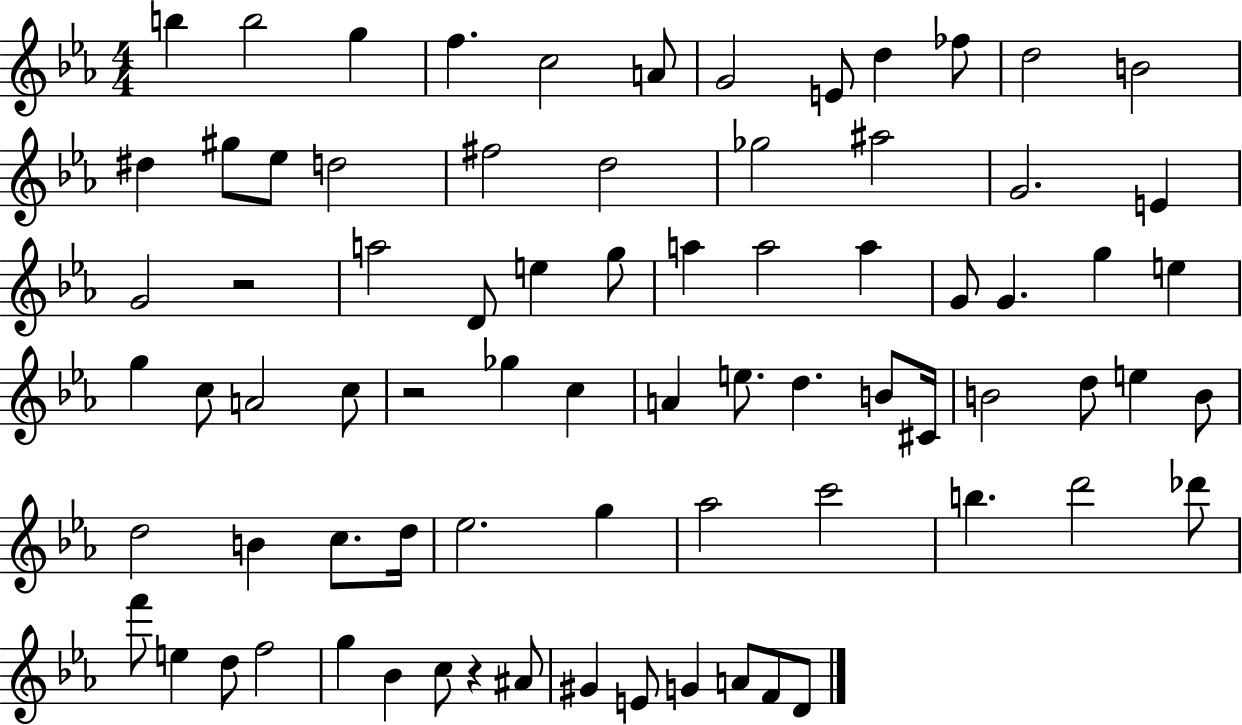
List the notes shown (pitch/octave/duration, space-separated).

B5/q B5/h G5/q F5/q. C5/h A4/e G4/h E4/e D5/q Fb5/e D5/h B4/h D#5/q G#5/e Eb5/e D5/h F#5/h D5/h Gb5/h A#5/h G4/h. E4/q G4/h R/h A5/h D4/e E5/q G5/e A5/q A5/h A5/q G4/e G4/q. G5/q E5/q G5/q C5/e A4/h C5/e R/h Gb5/q C5/q A4/q E5/e. D5/q. B4/e C#4/s B4/h D5/e E5/q B4/e D5/h B4/q C5/e. D5/s Eb5/h. G5/q Ab5/h C6/h B5/q. D6/h Db6/e F6/e E5/q D5/e F5/h G5/q Bb4/q C5/e R/q A#4/e G#4/q E4/e G4/q A4/e F4/e D4/e